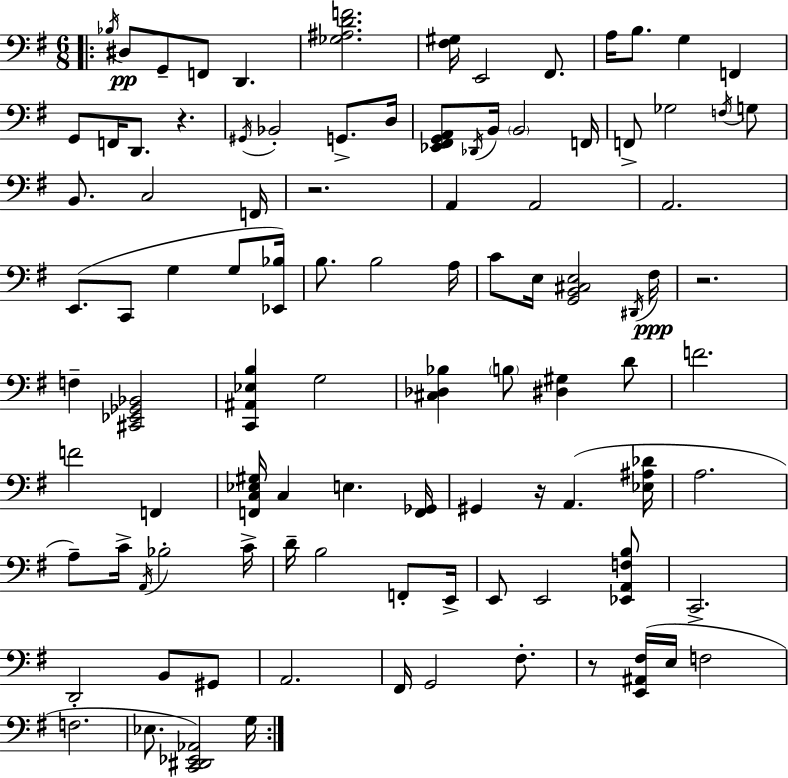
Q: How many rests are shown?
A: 5